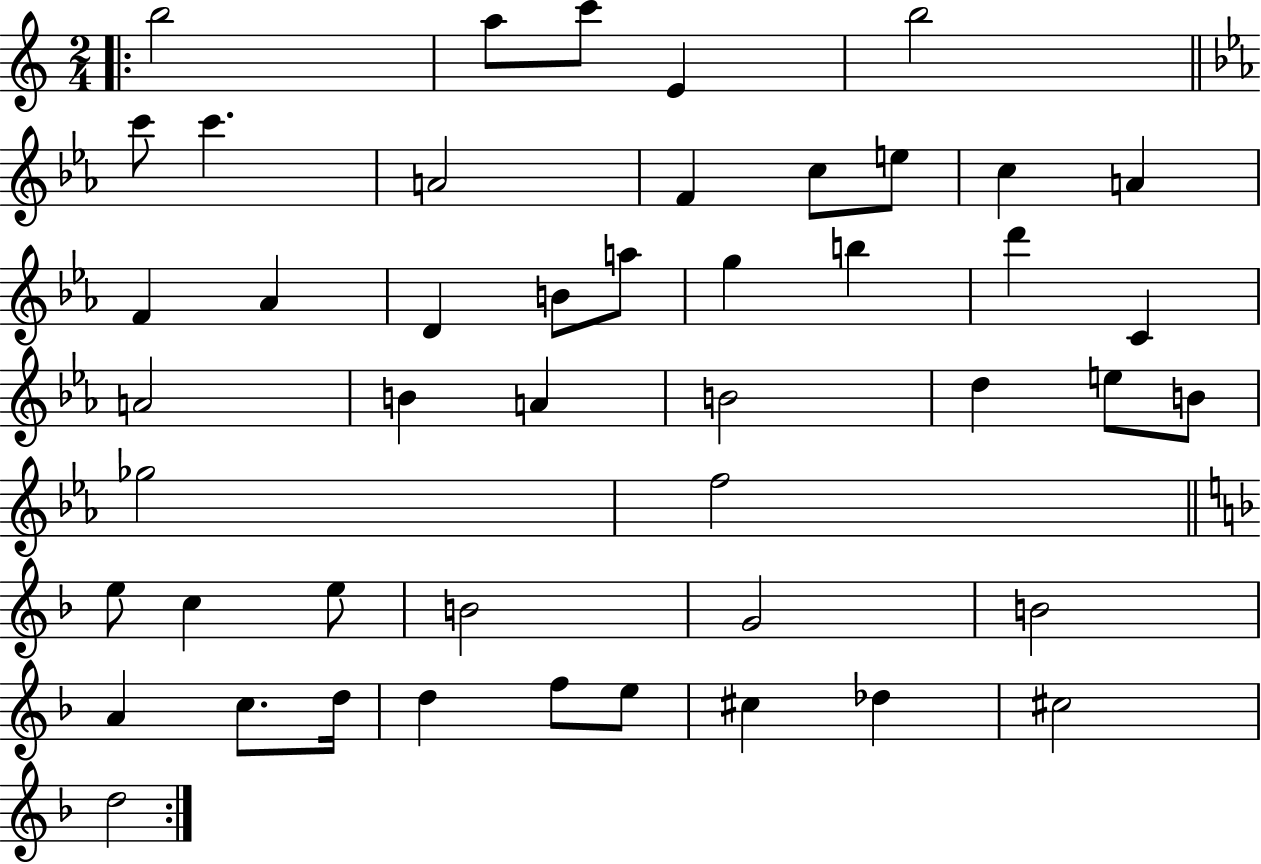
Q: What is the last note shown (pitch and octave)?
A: D5